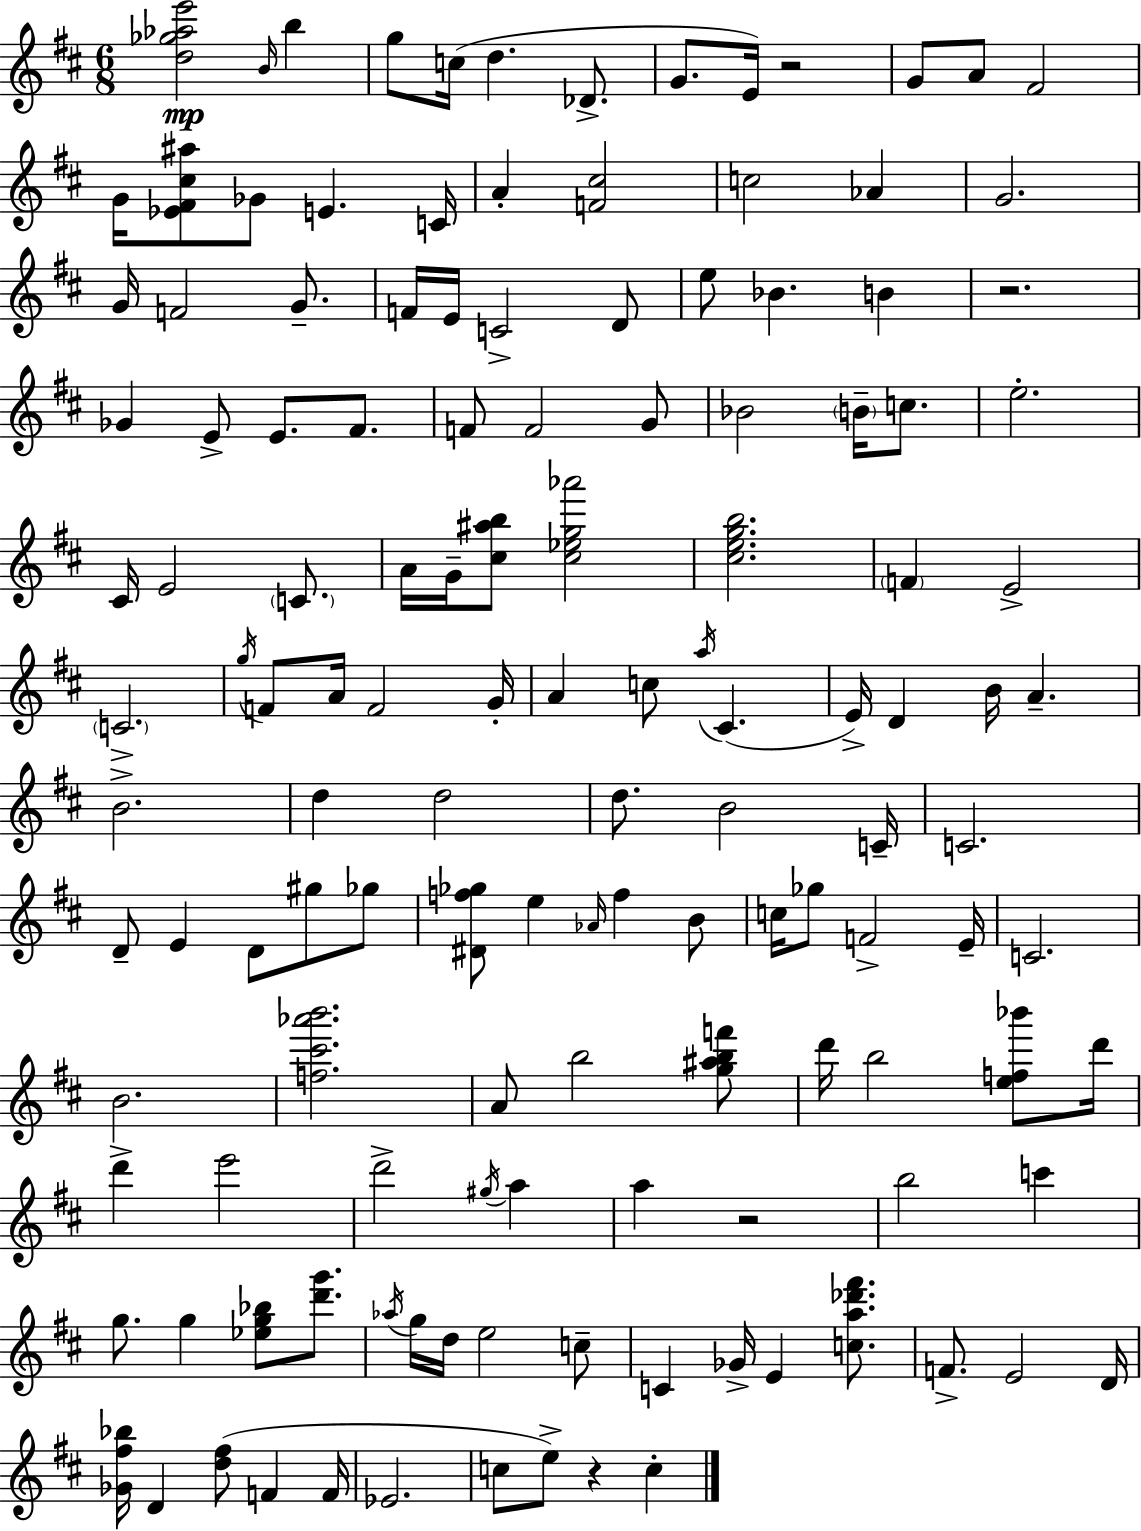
X:1
T:
M:6/8
L:1/8
K:D
!mp![d_g_ae']4 {B/2} b2 | g (=c/2 d3 !accent!_D3/2 | G3/2 E/2) z4 | G A F4 |
G/2 [_EFc^a] _G =E3 =C/2 | .A2 [=Fc]4 | =c4 _A2 | G6 |
G/2 =F4 !tenuto!G3/2 | =F/2 E/2 !accent!=C4 D | e _B3 =B2 | z6 |
_G2 !accent!E E3/2 F3/2 | =F =F4 G | _B4 !tenuto!=B/2 =c3/2 | .e6 |
C/2 E4 =C3/2 | A/2 !tenuto!G/2 [c^ab] [c_eg_a']4 | [cegb]6 | =F2 !accent!E4 |
!accent!=C6 | {/g/2} =F A/2 =F4 .G/2 | A2 =c {/a/2} (^C3 | !accent!E/2) D2 B/2 !tenuto!A3 |
!accent!B6 | d2 d4 | d3/2 B4 !tenuto!=C/2 | =C6 |
!tenuto!D E2 D ^g _g | [^D=f_g] e2 {_A/2} =f2 B | =c/2 _g !accent!=F4 !tenuto!E/2 | =C6 |
B6 | [=fc'_a'b']6 | A b4 [g^ab=f'] | d'/2 b4 [e=f_b'] d'/2 |
!accent!d'2 e'4 | !accent!d'4 {/^g/2} a2 | a2 z4 | b4 =c'2 |
g3/2 g2 [_eg_b] [d'g']3/2 | {/_a/2} g/2 d/2 e4 !tenuto!=c | =C2 !accent!_G/2 E2 [=ca_d'f']3/2 | !accent!=F3/2 E4 D/2 |
[_Gf_b]/2 D2 ([df] =F2 =F/2 | _E6 | =c !accent!e) z2 .=c2 |]